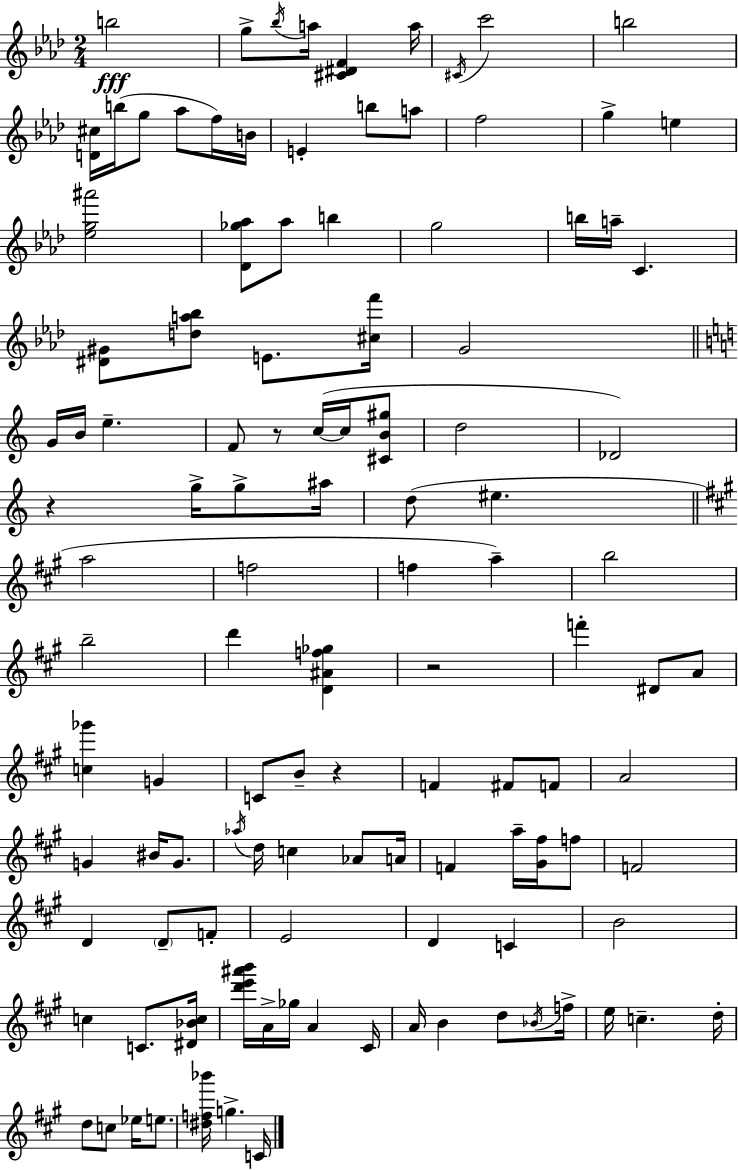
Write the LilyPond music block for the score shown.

{
  \clef treble
  \numericTimeSignature
  \time 2/4
  \key aes \major
  b''2\fff | g''8-> \acciaccatura { bes''16 } a''16 <cis' dis' f'>4 a''16 | \acciaccatura { cis'16 } c'''2 | b''2 | \break <d' cis''>16 b''16( g''8 aes''8 f''16) b'16 | e'4-. b''8 a''8 | f''2 | g''4-> e''4 | \break <ees'' g'' ais'''>2 | <des' ges'' aes''>8 aes''8 b''4 | g''2 | b''16 a''16-- c'4. | \break <dis' gis'>8 <d'' a'' bes''>8 e'8. <cis'' f'''>16 | g'2 | \bar "||" \break \key a \minor g'16 b'16 e''4.-- | f'8 r8 c''16~( c''16 <cis' b' gis''>8 | d''2 | des'2) | \break r4 g''16-> g''8-> ais''16 | d''8( eis''4. | \bar "||" \break \key a \major a''2 | f''2 | f''4 a''4--) | b''2 | \break b''2-- | d'''4 <d' ais' f'' ges''>4 | r2 | f'''4-. dis'8 a'8 | \break <c'' ges'''>4 g'4 | c'8 b'8-- r4 | f'4 fis'8 f'8 | a'2 | \break g'4 bis'16 g'8. | \acciaccatura { aes''16 } d''16 c''4 aes'8 a'16 | f'4 a''16-- <gis' fis''>16 f''8 | f'2 | \break d'4 \parenthesize d'8-- f'8-. | e'2 | d'4 c'4 | b'2 | \break c''4 c'8. <dis' bes' c''>16 | <d''' e''' ais''' b'''>16 a'16-> ges''16 a'4 cis'16 | a'16 b'4 d''8 \acciaccatura { bes'16 } f''16-> | e''16 c''4.-- d''16-. | \break d''8 c''8 ees''16 e''8. | <dis'' f'' bes'''>16 g''4.-> c'16 | \bar "|."
}